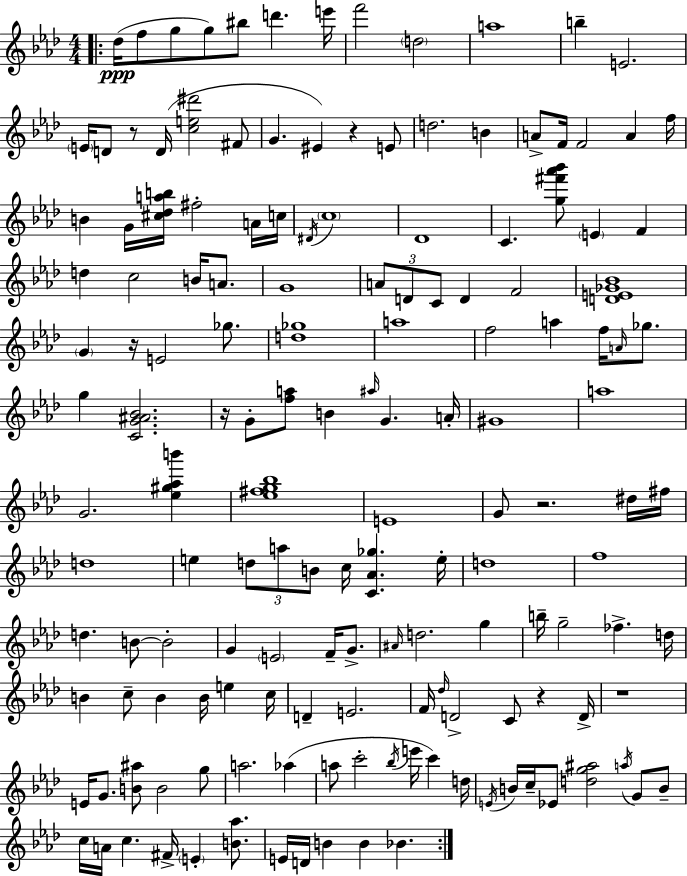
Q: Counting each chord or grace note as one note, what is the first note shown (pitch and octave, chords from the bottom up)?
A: Db5